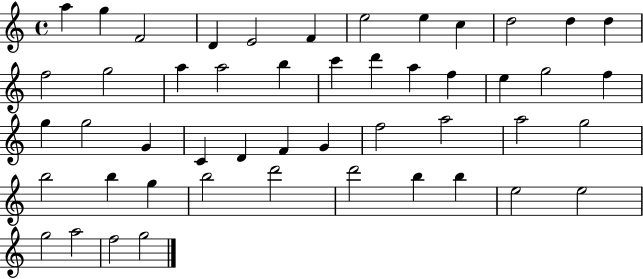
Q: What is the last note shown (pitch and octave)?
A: G5